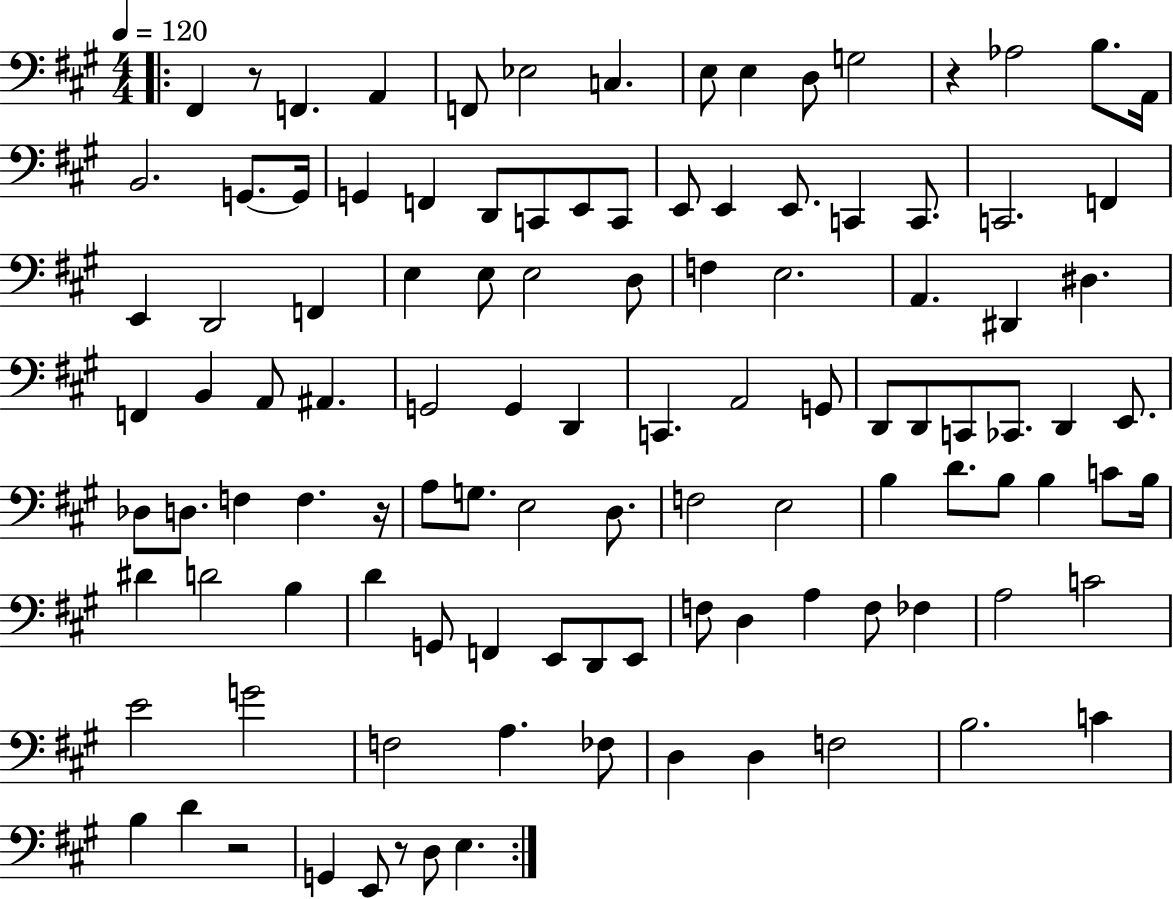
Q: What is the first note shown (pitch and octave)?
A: F#2